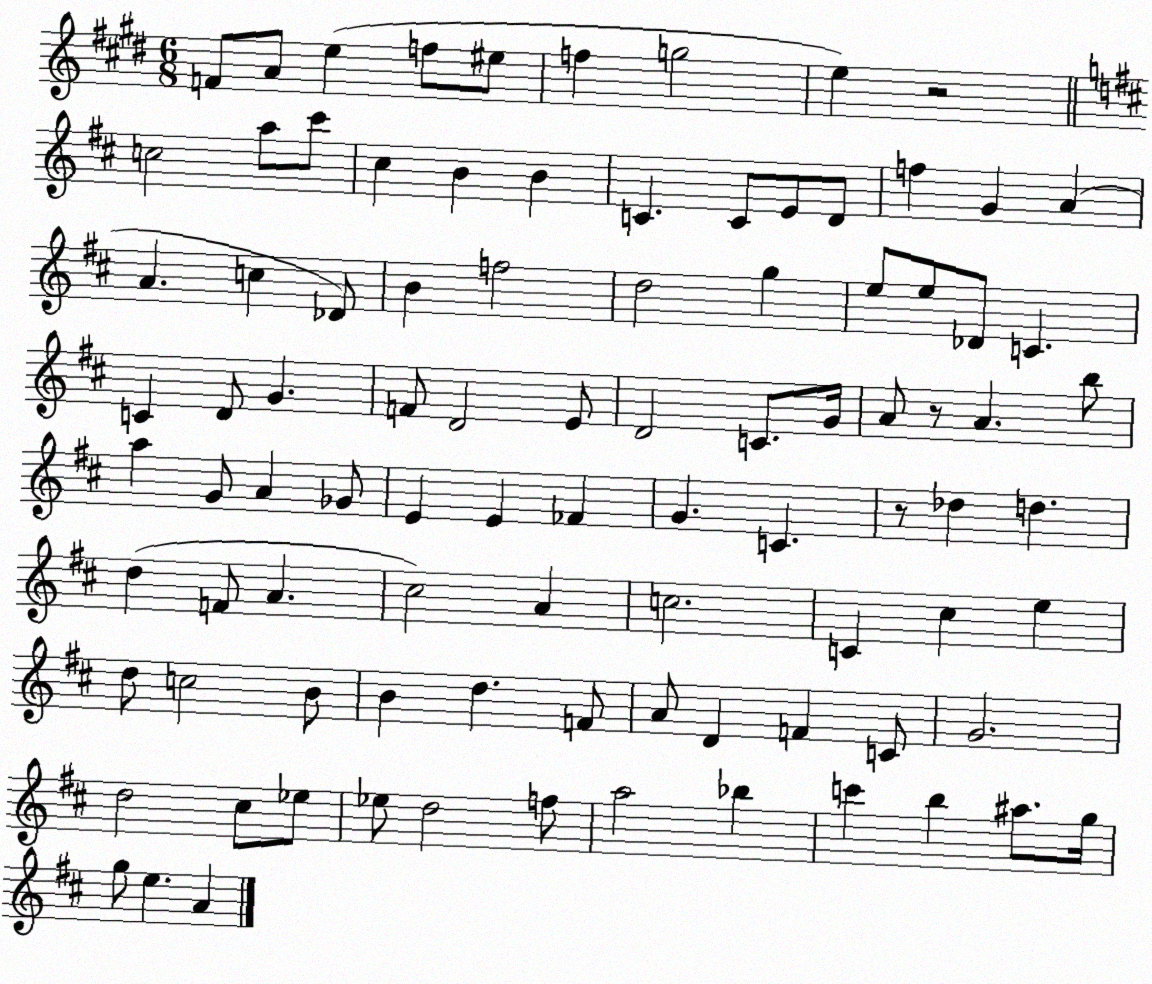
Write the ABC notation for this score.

X:1
T:
M:6/8
L:1/8
K:E
=F A (e2 =f ^e | =f2 =g4 | e2) z4 ||
K:Bm
=c4 a ^c' | c2 B2 B2 | =C3 =C E D | =f2 G2 (A2 |
A3 =c2 _D) | B2 =f4 | d4 g2 | e e _D =C3 |
=C2 D G3 | =F D4 E | D4 =C3/2 G/2 | A z A3 b |
a2 G A2 _G | E2 E2 _F2 | G3 =C3 | z _d2 =d3 |
(d2 =F A3 | c4) A2 | =c6 | =C2 ^c2 e2 |
d =c4 B | B2 d3 =F | A D2 =F2 =C | G6 |
d4 c _e | _e d4 =f | a4 _b2 | =c'2 b2 ^a3/2 g/2 |
g e3 A2 |]